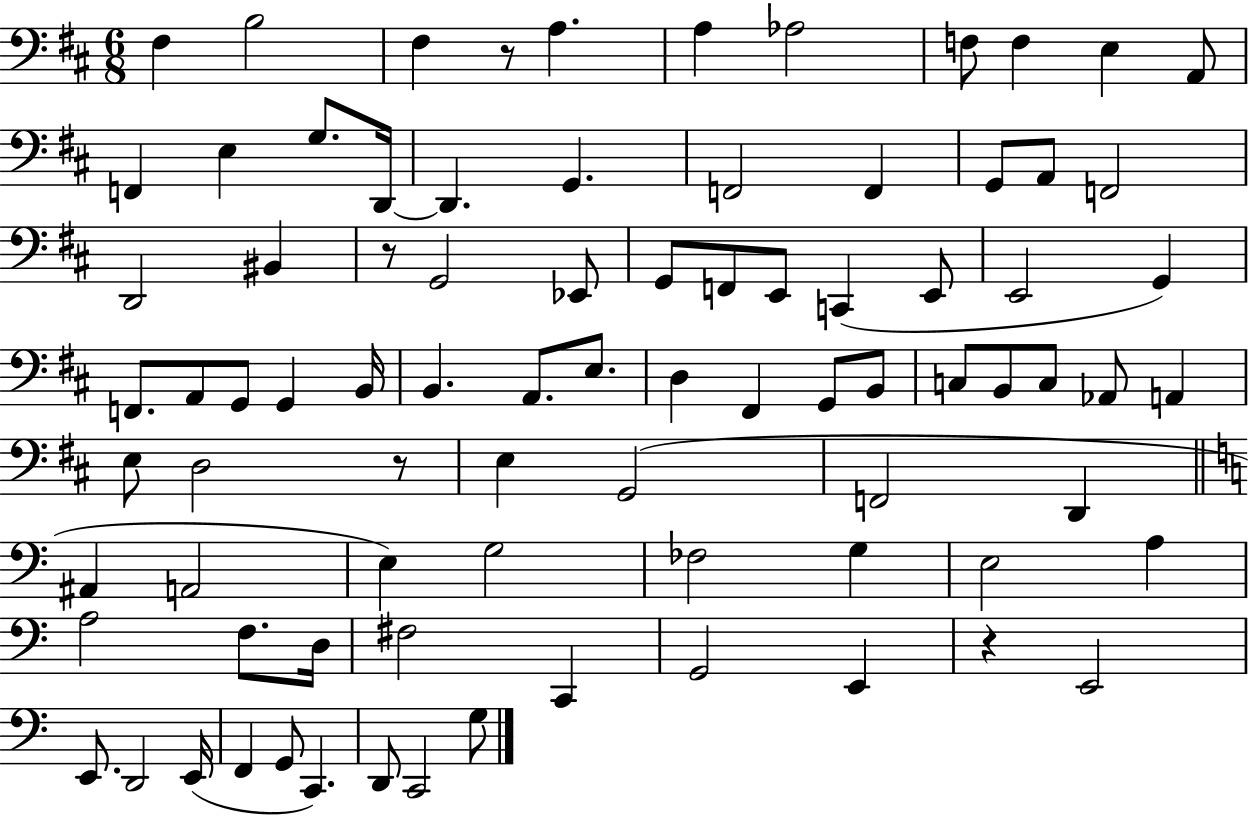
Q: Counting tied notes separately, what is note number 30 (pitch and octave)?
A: E2